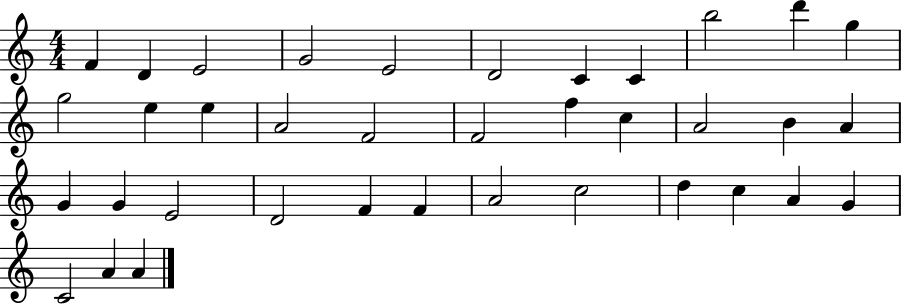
X:1
T:
M:4/4
L:1/8
K:C
F2 D2 E4 | G4 E4 | D4 C2 C2 | b4 d'2 g2 |
g4 e2 e2 | A4 F4 | F4 f2 c2 | A4 B2 A2 |
G2 G2 E4 | D4 F2 F2 | A4 c4 | d2 c2 A2 G2 |
C4 A2 A2 |]